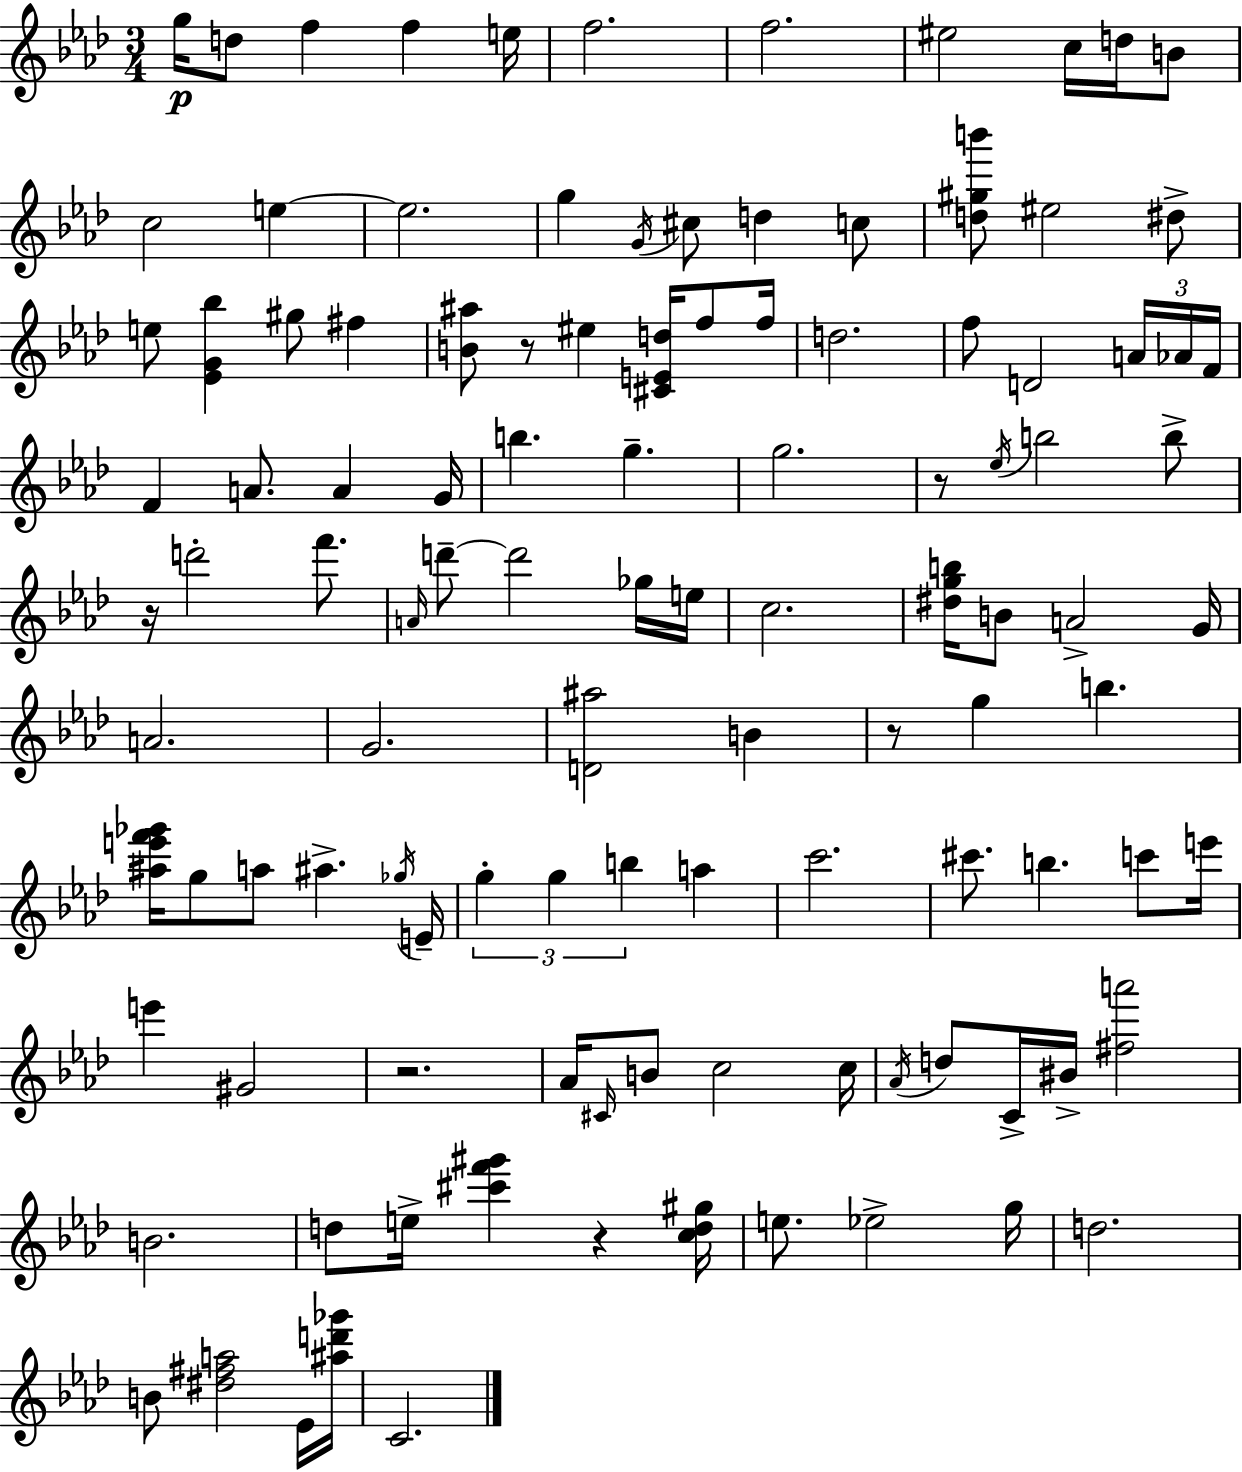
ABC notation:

X:1
T:
M:3/4
L:1/8
K:Ab
!p!g/2 =d f2 f2 =e/2 | f6 | f6 | ^e4 c/2 =d/2 =B |
c4 =e2- | =e6 | g2 {/G/2} ^c =d2 =c | [=d^g=b'] ^e4 !accent!^d |
=e [_EGb]2 ^g ^f2 | [=B^a] z ^e2 [^C=E=d]/2 f f/2 | =d6 | f =D4 (3=A/2 _A/2 F/2 |
F2 =A3/2 =A2 G/2 | =b3 !tenuto!g3 | g6 | z {/e/2} =b4 !accent!=b |
z/2 .=d'4 f'3/2 | {=A/2} !tenuto!=d'- =d'4 _g/2 =e/2 | c6 | [^dg=b]/2 =B !accent!=A4 G/2 |
=A6 | G6 | [=D^a]4 =B2 | z g2 =b3 |
[^a=e'f'_g']/2 =g =a !accent!^a3 {/_g/2} !tenuto!=E/2 | (3.g2 g2 =b2 =a2 | c'6 | ^c'3/2 =b3 =c' =e'/2 |
=e'2 ^G4 | z6 | A/2 {^C/2} =B =c4 =c/2 | {/A/2} =d !accent!C/2 !accent!^B/2 [^f=a']4 |
=B6 | =d !accent!=e/2 [^c'f'^g']2 z2 [=c=d^g]/2 | =e3/2 !accent!_e4 g/2 | =d6 |
=B [^d^f=a]4 E/2 [^a=d'_g']/2 | C6 |]